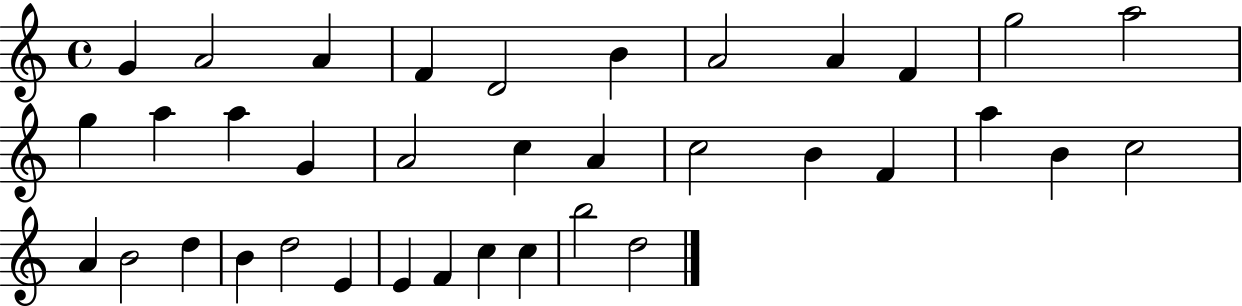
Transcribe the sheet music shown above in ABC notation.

X:1
T:
M:C
L:1/8
K:C
G2 A4 A2 | F2 D4 B2 | A4 A2 F2 | g4 a4 |
g2 a2 a2 G2 | A4 c2 A2 | c4 B2 F2 | a2 B2 c4 |
A2 B4 d2 | B2 d4 E2 | E2 F2 c2 c2 | b4 d4 |]